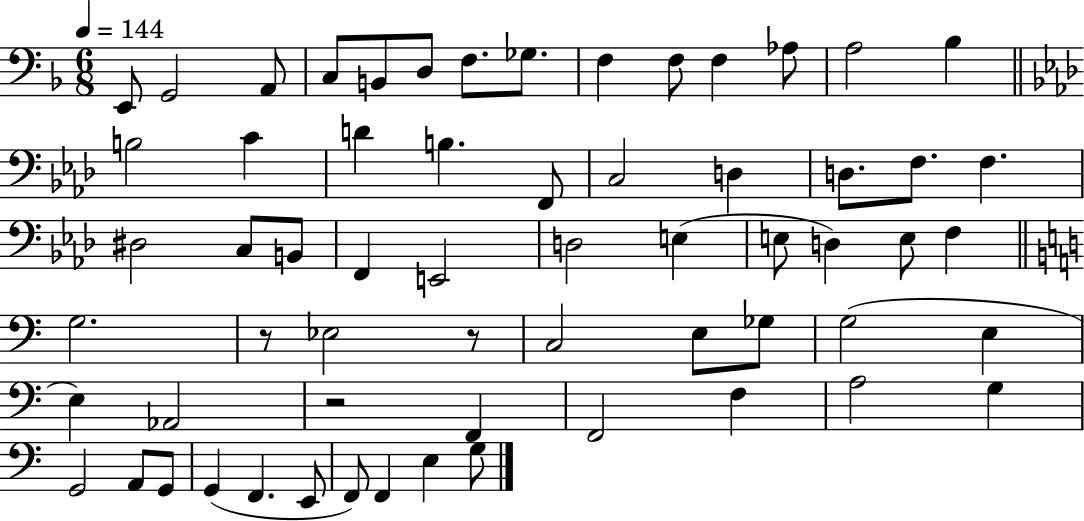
X:1
T:
M:6/8
L:1/8
Q:1/4=144
K:F clef=bass
E,, G,,4 A,, | C, =B,, D, F,3/2 _G,3/2 | F,2 F, F,2 _A, | A,4 B,2 ||
K:Ab clef=bass
=B,4 C2 | =D2 =B,3 F,, | C,4 =D,2 | =D,3/2 F,3/2 F,3 |
^D,4 C, =B,, | F,,2 =E,,4 | =D,4 (=E,2 | =E, =D,2) =E, F,2 ||
K:Am clef=bass
G,6 | z _E,4 z | C,4 E, _G, | (G,4 E,2 |
E,2) _A,,4 | z4 F,,2 | F,,4 F,2 | A,4 G,2 |
G,,4 A,, G,, | (G,,2 F,,3 E,, | F,,) F,,2 E,2 G, |]